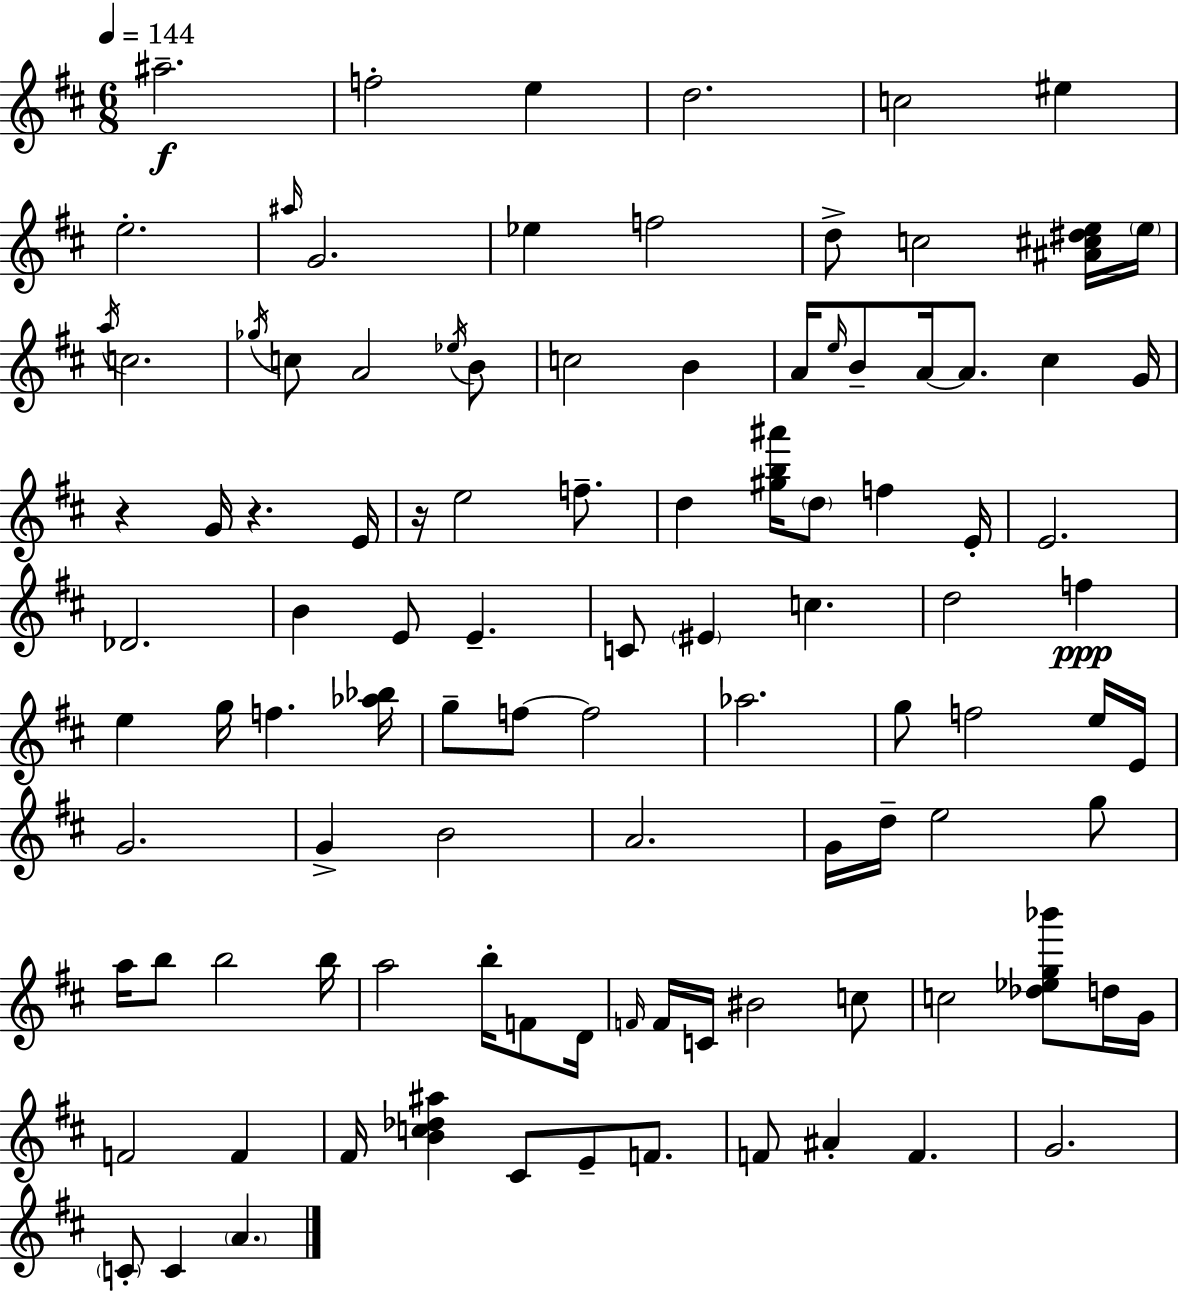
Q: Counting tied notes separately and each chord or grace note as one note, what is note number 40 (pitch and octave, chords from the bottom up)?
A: E4